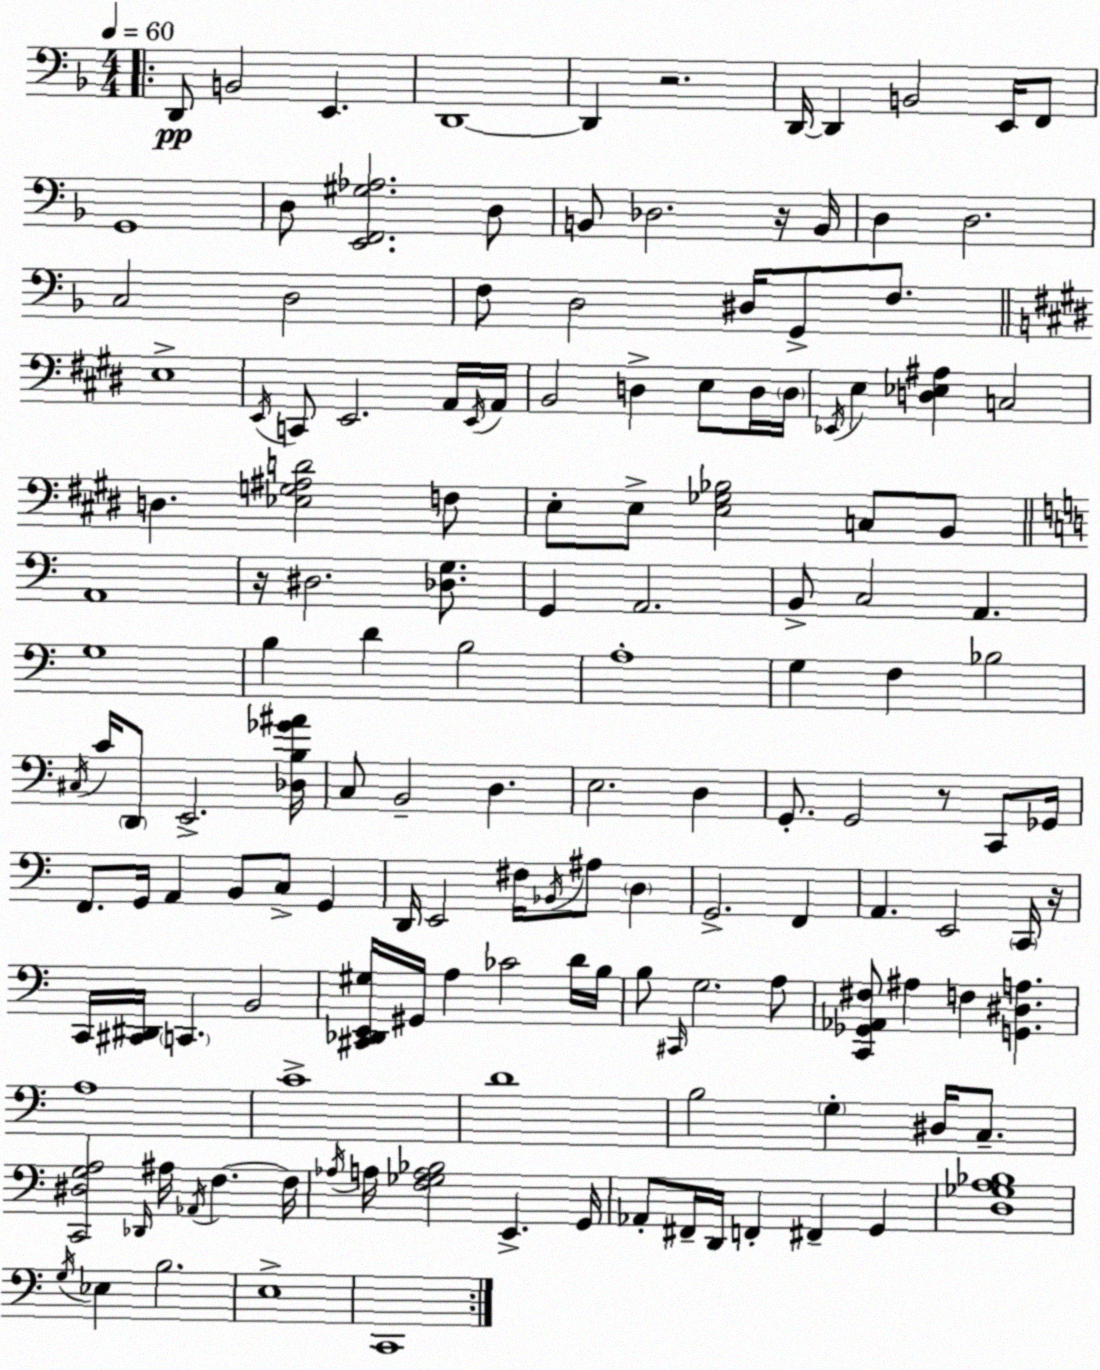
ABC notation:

X:1
T:
M:4/4
L:1/8
Q:1/4=60
K:F clef=bass
|: !pp!D,, =B,,4 E,,3 | D,,8- | D,,2 z6 | D,,/2- D,,2 =B,,4 E,,/2 F,, |
G,,8 | D, [E,,F,,^G,_A,]6 D, | =B,, _D,6 z/2 =B,,/2 | D,2 D,6 |
C,4 D,4 | F, D,4 ^D,/2 !accent!G,, F,3/2 ||
K:E clef=bass
!accent!E,8 | {/E,,/2} =C,, E,,6 A,,/2 {/E,,/2} A,,/2 | B,,4 !accent!=D,2 E, =D,/2 =D,/2 | {/_E,,/2} =E,2 [=D,_E,^A,]2 =C,4 |
=D,3 [_E,=G,^A,=D]4 =F, | .E, !accent!E, [E,_G,_B,]4 =C, =B,, ||
K:C clef=bass
A,,8 | z/2 ^D,6 [_D,G,]3/2 | G,,2 A,,6 | !accent!B,, C,4 A,,3 |
G,8 | B,2 D2 B,4 | .A,8 | G,2 F,2 _B,4 |
{/^C,/2} =C/2 D,, !accent!E,,6 [_D,B,_G^A]/2 | C, !tenuto!B,,4 D,3 | E,6 D,2 | .G,,3/2 G,,4 z C,, _G,,/2 |
F,,3/2 G,,/2 A,,2 B,, !accent!C, G,,2 | D,,/2 E,,4 ^F,/2 {/_B,,/2} ^A, D,2 | !accent!G,,6 F,,2 | A,,3 E,,4 C,,/2 z/2 |
C,,/2 [^C,,^D,,]/2 =C,,3 B,,4 | [^C,,_D,,E,,^G,]/2 ^G,,/2 A,2 _C4 =D/2 B,/2 | B, {^C,,/2} G,6 A, | [C,,_G,,_A,,^F,] ^A,2 =F,2 [=G,,^D,=A,]3 |
A,8 | !accent!C8 | D8 | B,4 .G,2 ^D,/2 !tenuto!C,3/2 |
[C,,^D,G,A,]4 {_D,,/2} ^A,/2 {/_A,,/2} F,3- F,/2 | {/_A,/2} =A,/2 [F,_G,=A,_B,]4 !accent!E,,3 =G,,/2 | ._A,, !tenuto!^F,,/2 D,,/2 .=F,,2 !tenuto!^F,,2 G,,2 | [D,_G,A,_B,]8 |
{/G,/2} _E,2 B,6 | !accent!E,8 | C,,8 :|